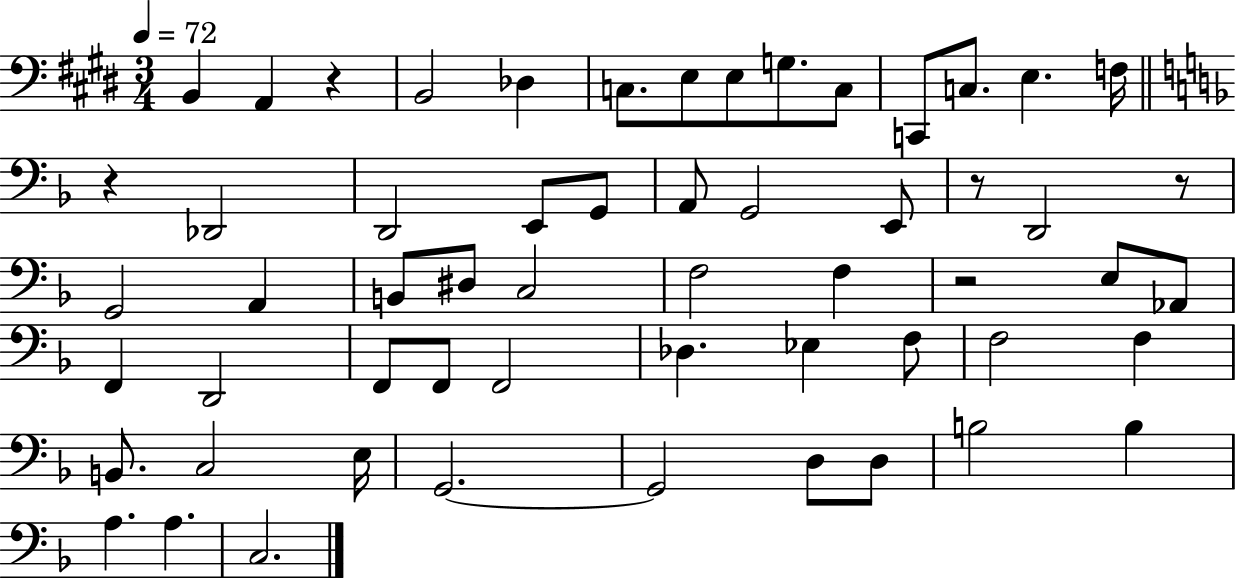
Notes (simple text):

B2/q A2/q R/q B2/h Db3/q C3/e. E3/e E3/e G3/e. C3/e C2/e C3/e. E3/q. F3/s R/q Db2/h D2/h E2/e G2/e A2/e G2/h E2/e R/e D2/h R/e G2/h A2/q B2/e D#3/e C3/h F3/h F3/q R/h E3/e Ab2/e F2/q D2/h F2/e F2/e F2/h Db3/q. Eb3/q F3/e F3/h F3/q B2/e. C3/h E3/s G2/h. G2/h D3/e D3/e B3/h B3/q A3/q. A3/q. C3/h.